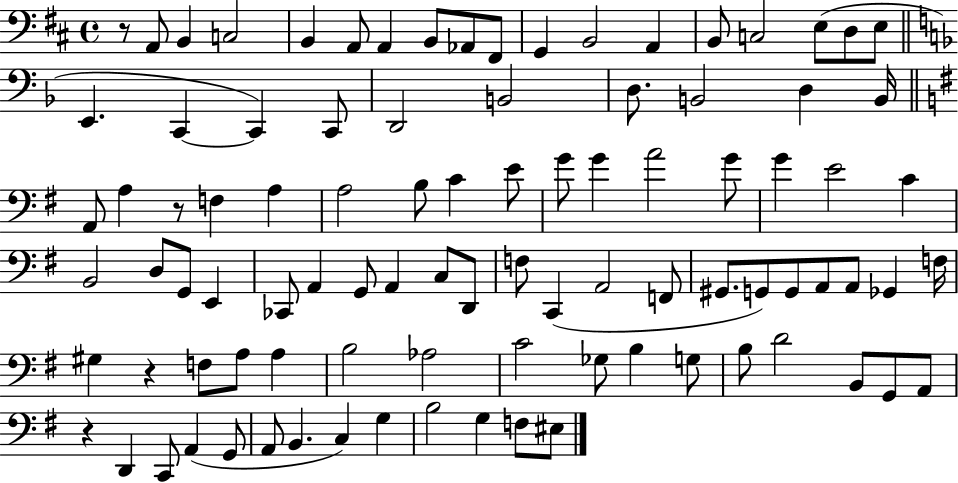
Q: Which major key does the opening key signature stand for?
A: D major